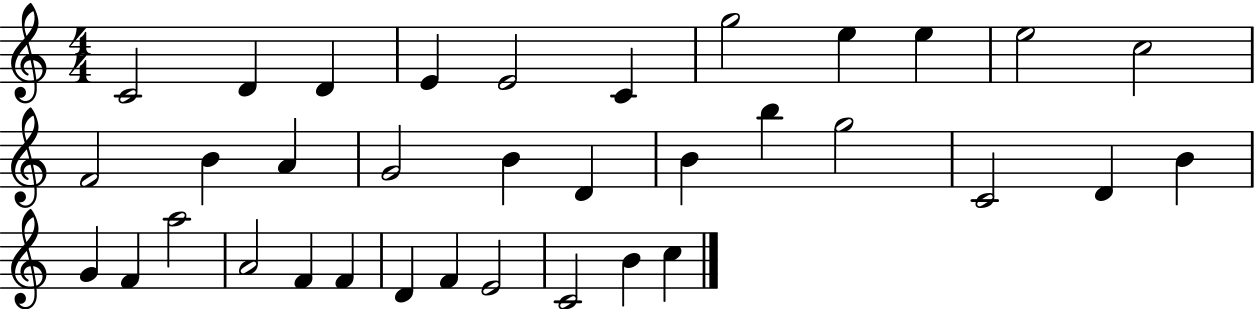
C4/h D4/q D4/q E4/q E4/h C4/q G5/h E5/q E5/q E5/h C5/h F4/h B4/q A4/q G4/h B4/q D4/q B4/q B5/q G5/h C4/h D4/q B4/q G4/q F4/q A5/h A4/h F4/q F4/q D4/q F4/q E4/h C4/h B4/q C5/q